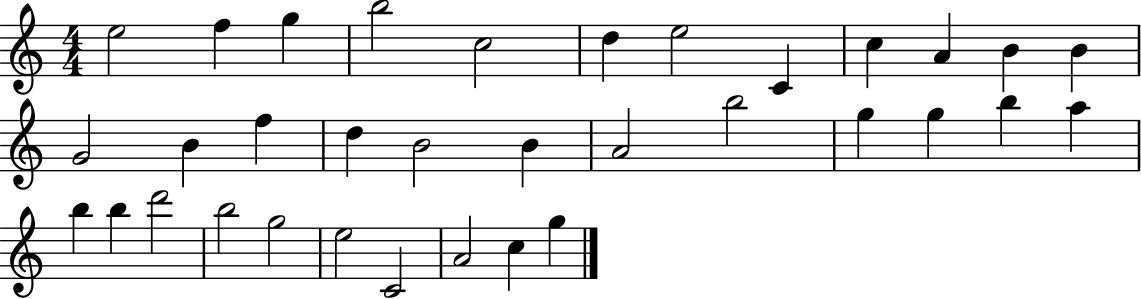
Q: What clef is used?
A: treble